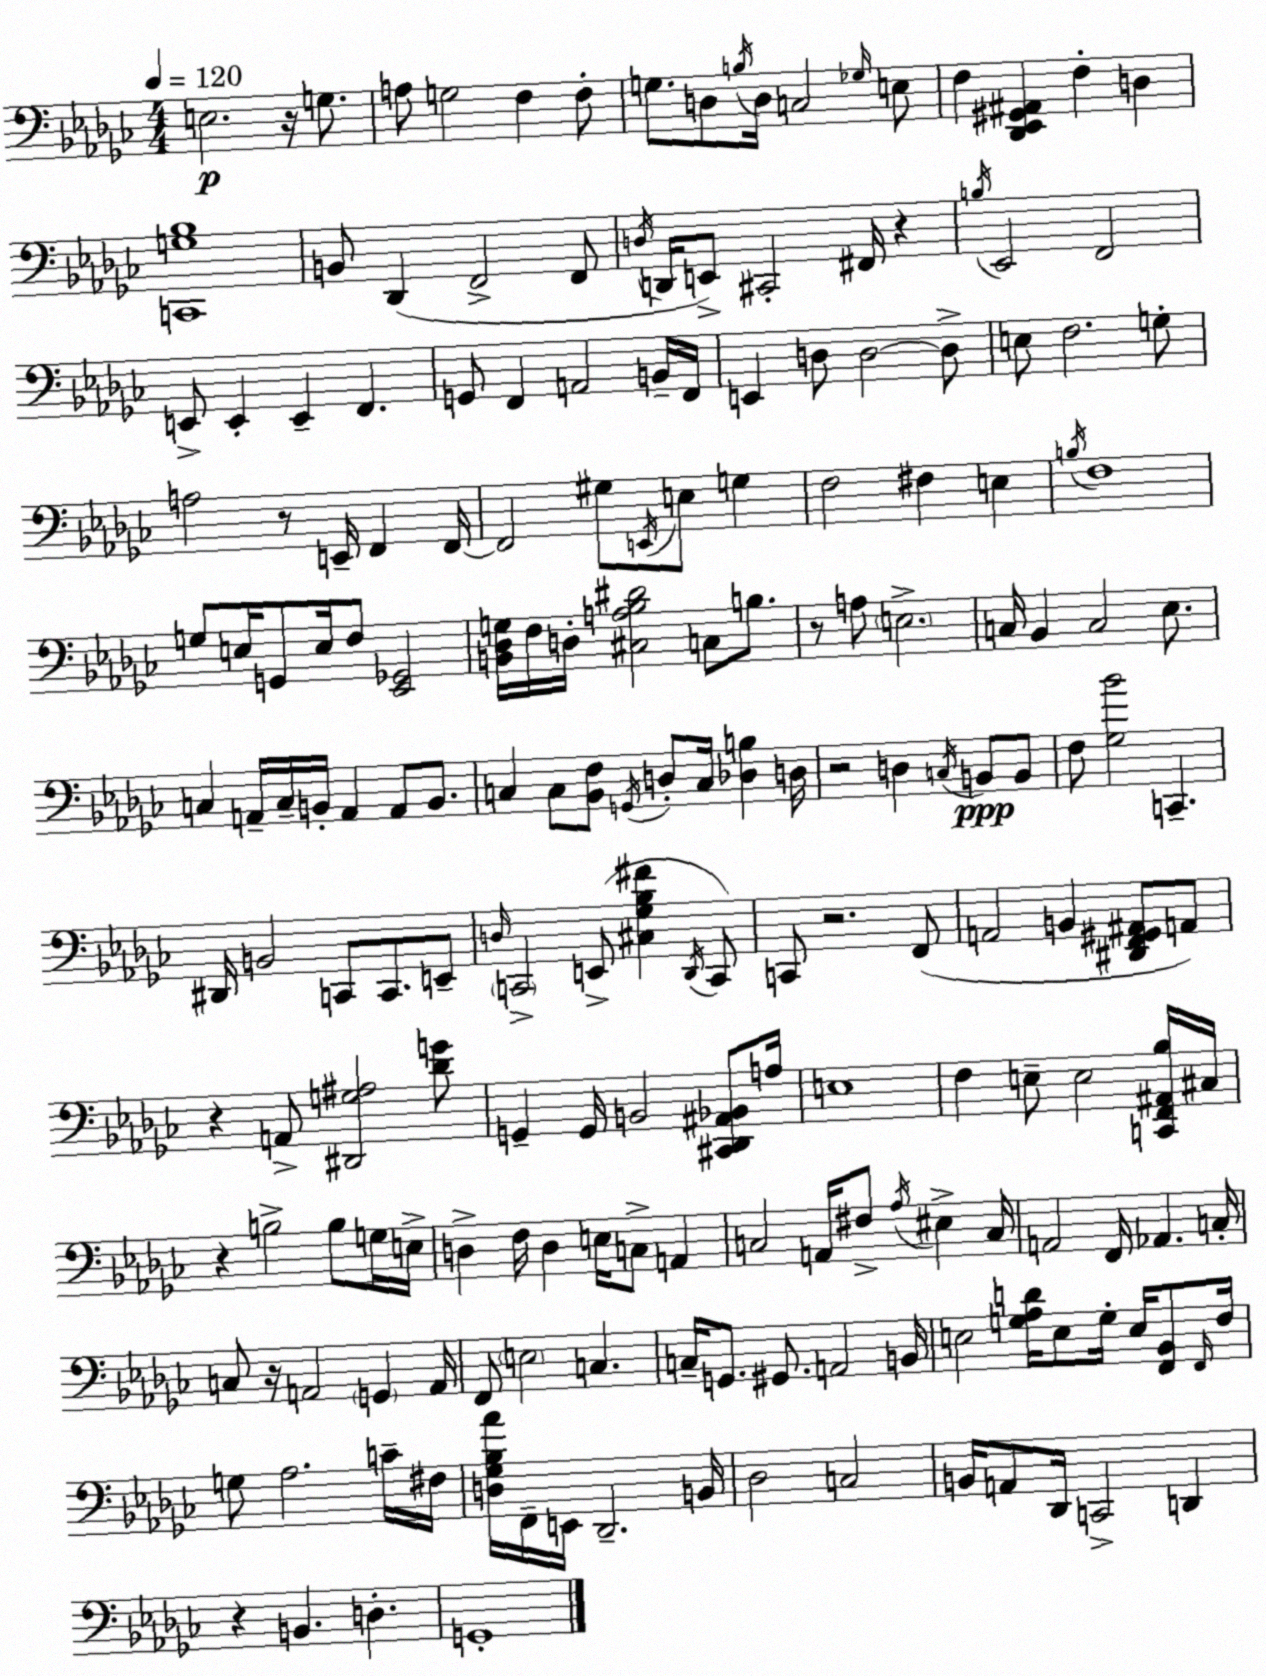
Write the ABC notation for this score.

X:1
T:
M:4/4
L:1/8
Q:1/4=120
K:Ebm clef=bass
!p!=E,6 z/2 =G,3/2 | =A, =G,4 F,2 .F, | =G,3/2 =D, {/=B,/2} =D,/2 =C,4 {_G,/2} =E, | F,2 [D,,E,,^G,,^A,,]2 .F,2 =D,2 |
[=C,,=G,B,]8 | =B,, (D,,2 !accent!F,,4 F,, | {/=D,/2} =D,,/2 !accent!=E,,) .^C,,4 ^F,,/2 z2 | {/=B,/2} E,,4 F,,4 |
!accent!=E,, .=E,,2 !tenuto!=E,,2 F,,3 | =G,, F,,2 =A,,4 !tenuto!=B,,/2 F,,/2 | =E,,2 =D, =D,4- !accent!=D, | =E, F,6 .=G, |
=A,4 z !tenuto!=E,,/2 F,,2 F,,/2- | F,,4 ^G, {/=E,,/2} =E, =G,2 | F,4 ^F,2 =E,2 | {/=B,/2} F,8 |
=G, =E,/2 =G,, =E,/2 F, [_E,,_G,,]4 | [=B,,D,=G,]/2 F,/2 .=D,/2 [^C,=A,_B,^D]4 =C, =B,3/2 | z =A, !accent!=E,6 | =C,/2 B,,2 =C,4 E,3/2 |
=C,2 !tenuto!=A,,/2 !tenuto!=C,/2 .=B,,/2 =A,,2 =A,, =B,,3/2 | =C,2 =C, [B,,F,] {/=G,,/2} .=D, =C,/2 [_D,=B,]2 =D,/2 | z4 =D,2 {/=C,/2} !ppp!=B,, =B,, | F, [G,B]4 !tenuto!=C,,3 |
^D,,/2 =B,,4 =C,, =C,,3/2 !tenuto!=E,, | {=D,/2} !accent!=C,,4 (!accent!=E,, [^C,G,B,^F]2 {/_D,,/2} =C,,) | =C,, z6 (F,, | =A,,4 =B,,2 [^D,,F,,^G,,^A,,] =A,,) |
z2 !accent!=A,, [^D,,=G,^A,]4 [_D=G] | !tenuto!=G,,2 =G,,/2 =B,,4 [^C,,D,,^A,,_B,,] =A,/2 | =E,8 | F,2 !tenuto!=E, =E,4 [=C,,F,,^A,,B,]/2 ^C,/2 |
z2 !accent!=B,4 =B, =G,/2 !accent!=E,/2 | !accent!=D,2 F,/2 =D,2 =E,/2 !accent!=C, =A,,2 | =C,4 =A,,/2 !accent!^F, {/_A,/2} !accent!^E,2 =C,/2 | =A,,4 F,,/2 _A,,3 .=C,/2 |
=C, z/2 =A,,4 =G,,2 =A,,/2 | F,, =E,4 =C,3 | !tenuto!=C,/2 =G,,3/2 ^G,,3/2 =A,,4 =B,,/2 | =E,4 [=G,A,=D]/2 =E, .=G,/2 =E,/2 [F,,B,,] {F,,/2} F,/2 |
=G, A,6 !tenuto!=C/2 ^F,/2 | [=D,G,B,A]/2 !tenuto!F,,/2 =E,,/2 !tenuto!_D,,6 =B,,/2 | D,4 =C,4 | =B,,/2 =A,, D,,/2 !accent!=C,,4 =D,,2 |
z2 =B,,3 .=D,3 | .=G,,8 |]